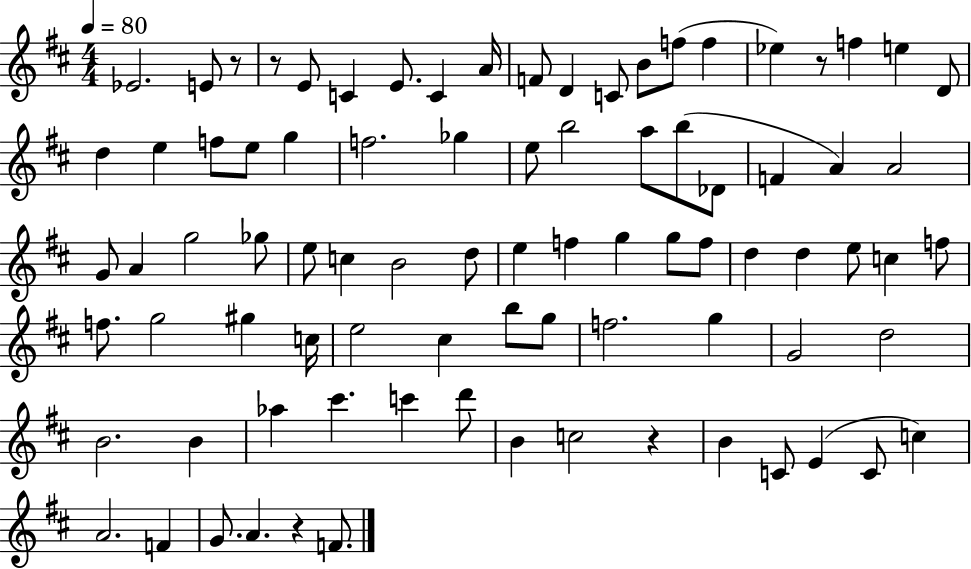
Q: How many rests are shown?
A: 5